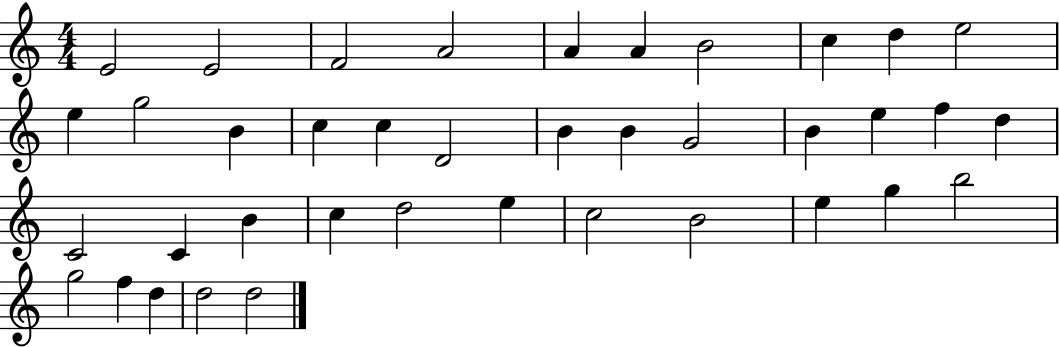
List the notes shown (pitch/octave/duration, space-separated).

E4/h E4/h F4/h A4/h A4/q A4/q B4/h C5/q D5/q E5/h E5/q G5/h B4/q C5/q C5/q D4/h B4/q B4/q G4/h B4/q E5/q F5/q D5/q C4/h C4/q B4/q C5/q D5/h E5/q C5/h B4/h E5/q G5/q B5/h G5/h F5/q D5/q D5/h D5/h